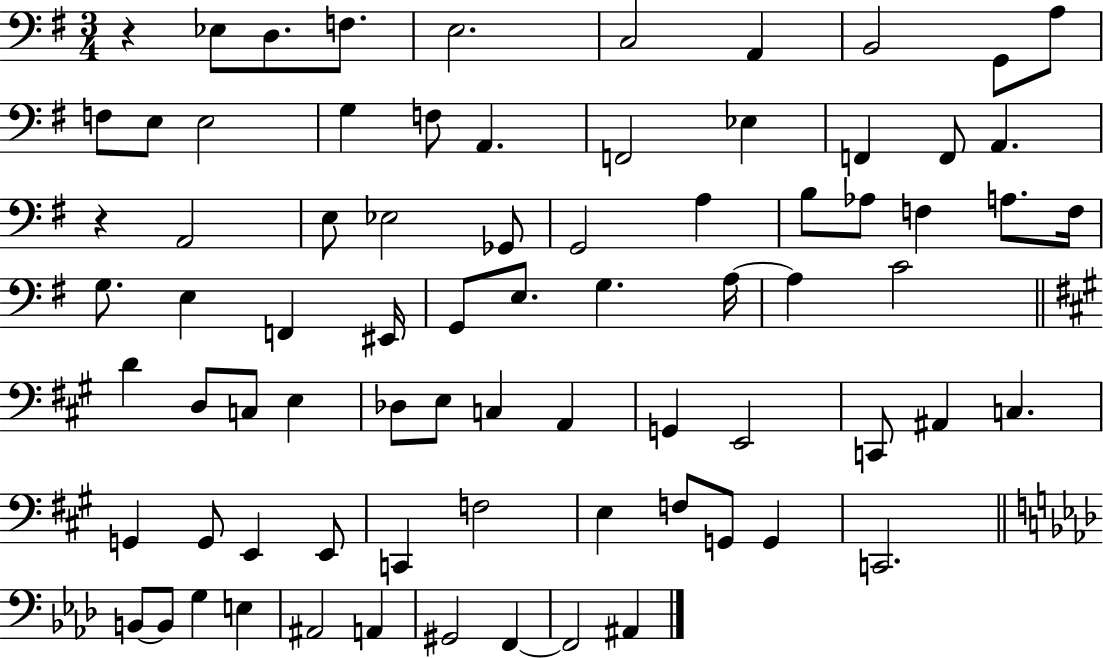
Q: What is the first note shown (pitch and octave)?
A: Eb3